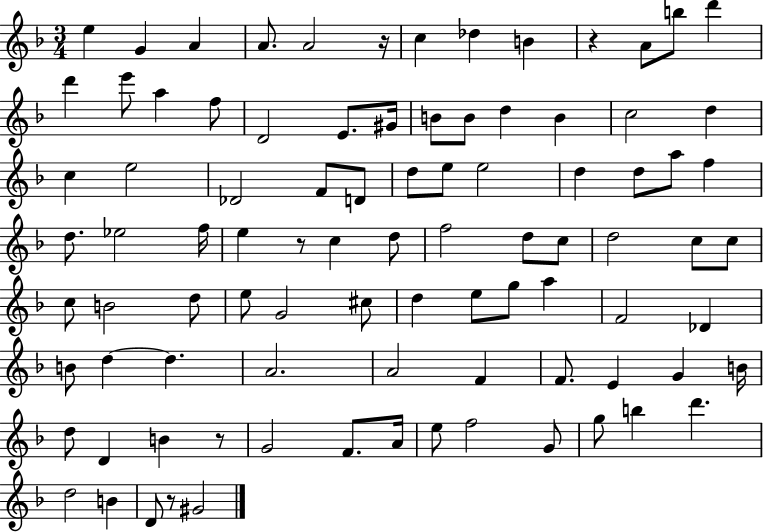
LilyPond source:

{
  \clef treble
  \numericTimeSignature
  \time 3/4
  \key f \major
  e''4 g'4 a'4 | a'8. a'2 r16 | c''4 des''4 b'4 | r4 a'8 b''8 d'''4 | \break d'''4 e'''8 a''4 f''8 | d'2 e'8. gis'16 | b'8 b'8 d''4 b'4 | c''2 d''4 | \break c''4 e''2 | des'2 f'8 d'8 | d''8 e''8 e''2 | d''4 d''8 a''8 f''4 | \break d''8. ees''2 f''16 | e''4 r8 c''4 d''8 | f''2 d''8 c''8 | d''2 c''8 c''8 | \break c''8 b'2 d''8 | e''8 g'2 cis''8 | d''4 e''8 g''8 a''4 | f'2 des'4 | \break b'8 d''4~ d''4. | a'2. | a'2 f'4 | f'8. e'4 g'4 b'16 | \break d''8 d'4 b'4 r8 | g'2 f'8. a'16 | e''8 f''2 g'8 | g''8 b''4 d'''4. | \break d''2 b'4 | d'8 r8 gis'2 | \bar "|."
}